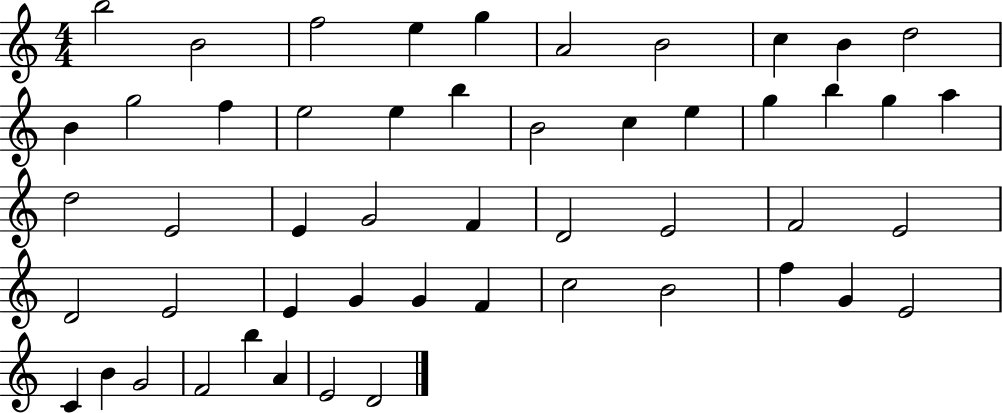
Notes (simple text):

B5/h B4/h F5/h E5/q G5/q A4/h B4/h C5/q B4/q D5/h B4/q G5/h F5/q E5/h E5/q B5/q B4/h C5/q E5/q G5/q B5/q G5/q A5/q D5/h E4/h E4/q G4/h F4/q D4/h E4/h F4/h E4/h D4/h E4/h E4/q G4/q G4/q F4/q C5/h B4/h F5/q G4/q E4/h C4/q B4/q G4/h F4/h B5/q A4/q E4/h D4/h